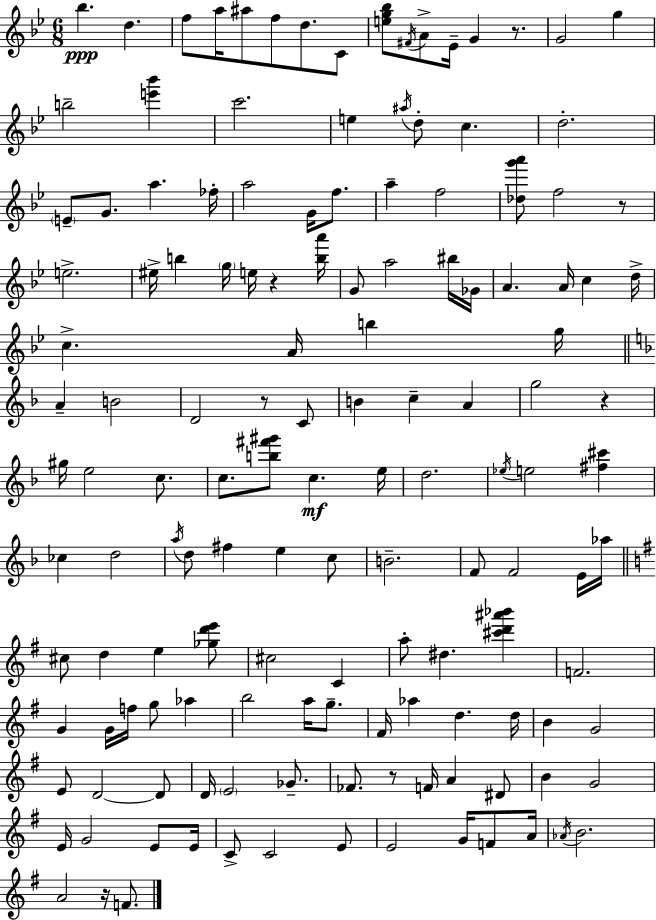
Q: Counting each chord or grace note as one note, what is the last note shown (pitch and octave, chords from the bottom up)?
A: F4